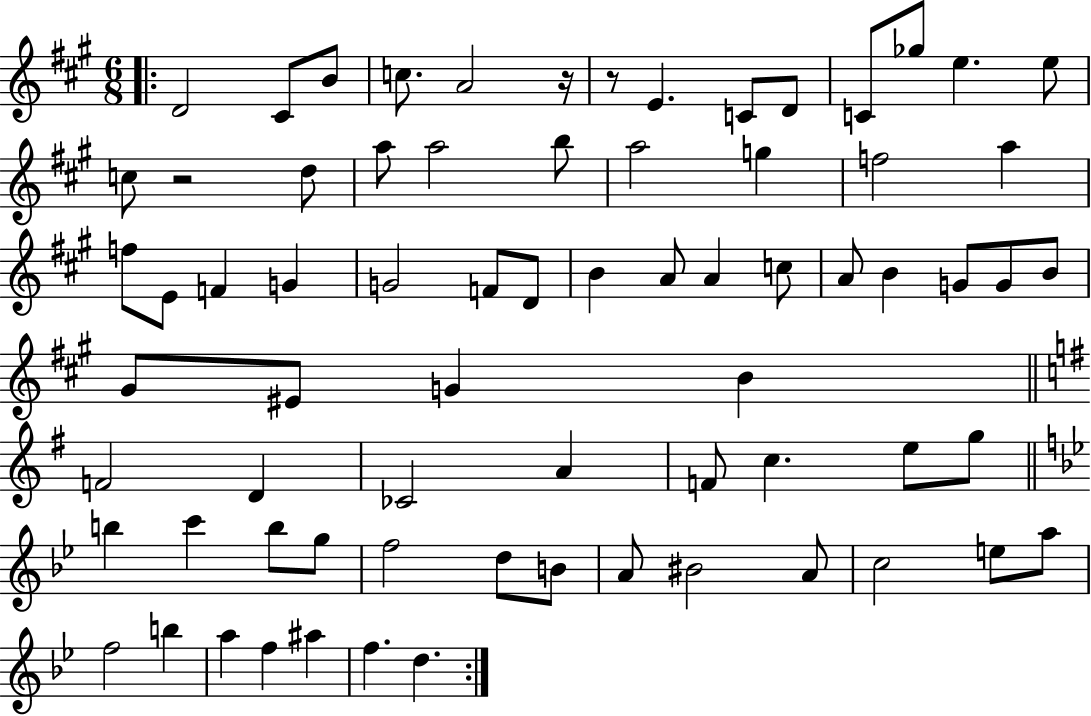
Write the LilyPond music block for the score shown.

{
  \clef treble
  \numericTimeSignature
  \time 6/8
  \key a \major
  \repeat volta 2 { \bar ".|:" d'2 cis'8 b'8 | c''8. a'2 r16 | r8 e'4. c'8 d'8 | c'8 ges''8 e''4. e''8 | \break c''8 r2 d''8 | a''8 a''2 b''8 | a''2 g''4 | f''2 a''4 | \break f''8 e'8 f'4 g'4 | g'2 f'8 d'8 | b'4 a'8 a'4 c''8 | a'8 b'4 g'8 g'8 b'8 | \break gis'8 eis'8 g'4 b'4 | \bar "||" \break \key e \minor f'2 d'4 | ces'2 a'4 | f'8 c''4. e''8 g''8 | \bar "||" \break \key bes \major b''4 c'''4 b''8 g''8 | f''2 d''8 b'8 | a'8 bis'2 a'8 | c''2 e''8 a''8 | \break f''2 b''4 | a''4 f''4 ais''4 | f''4. d''4. | }
}